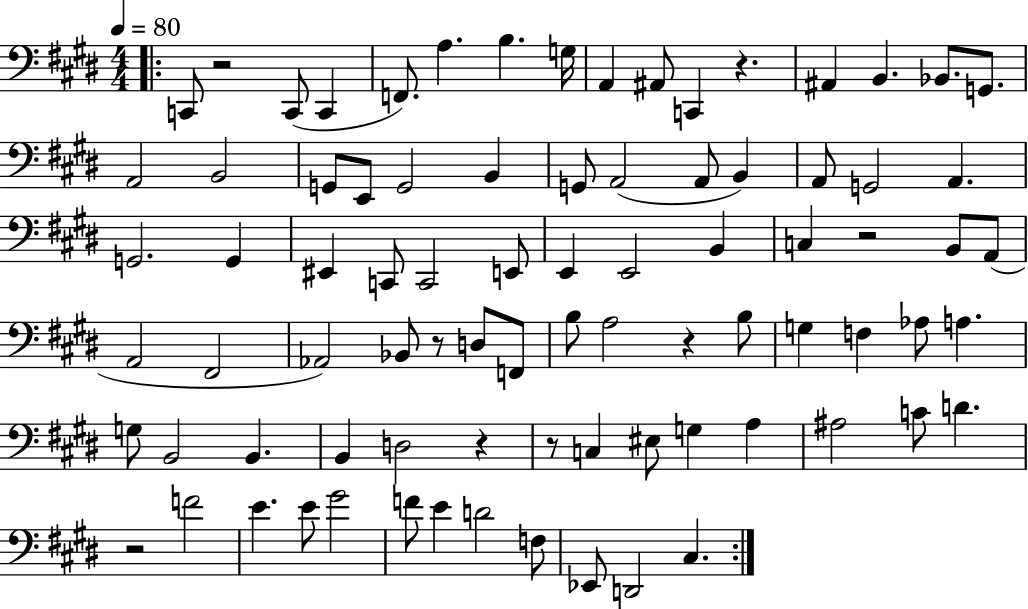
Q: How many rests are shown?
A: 8